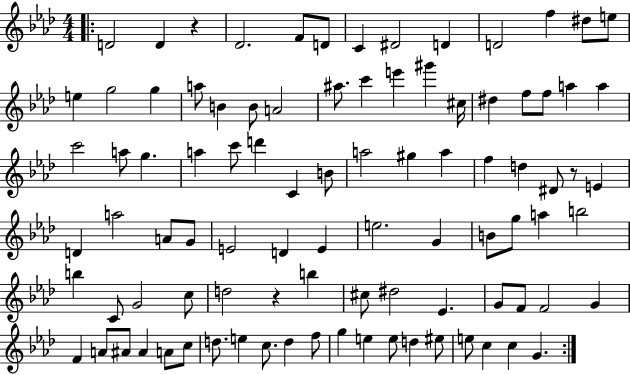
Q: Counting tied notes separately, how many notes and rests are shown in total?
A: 93